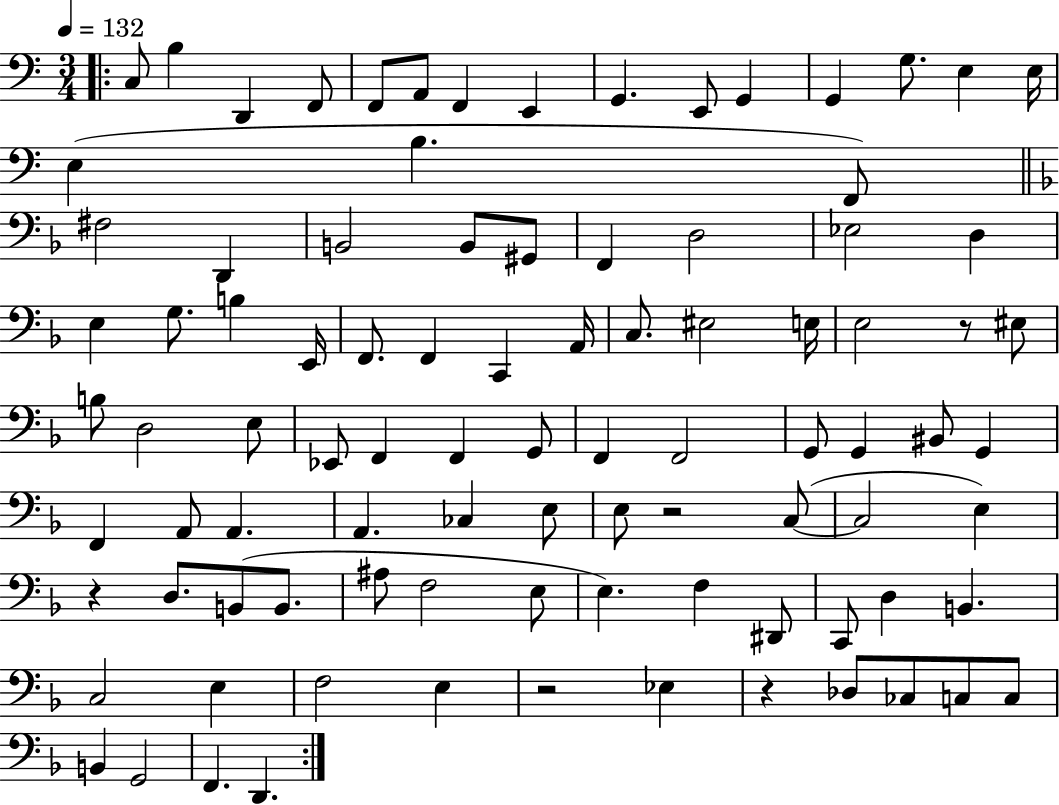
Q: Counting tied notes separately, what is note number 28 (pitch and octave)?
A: E3